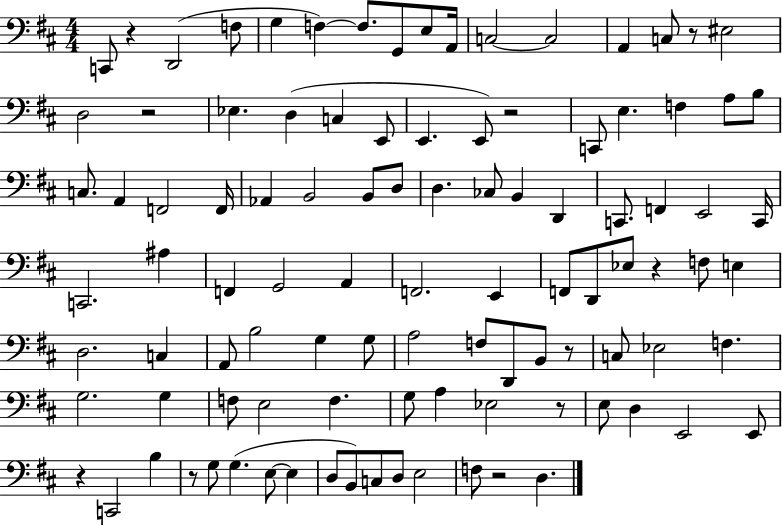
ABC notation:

X:1
T:
M:4/4
L:1/8
K:D clef=bass
=C,, z2 (D,,4 =F, | G,2 =F,2-) =F,3/2 G,, E, A,,/2 | =C,4- =C,4 | A,,2 =C, z ^E,4 |
D,4 z4 | _E,3 (D,2 =C,2 =E,, | E,,3 E,,) z4 | =C,, E,3 =F,2 A, B, |
=C,3/2 A,,2 =F,,4 =F,,/2 | _A,,2 B,,4 B,, D, | D,3 _C, B,,2 D,,2 | =C,,3/2 =F,,2 E,,4 =C,,/2 |
=C,,6 ^A,2 | =F,,2 G,,4 A,,2 | =F,,6 E,,2 | =F,, D,, _E, z2 =F, =E,2 |
D,6 =C,2 | A,, B,4 G,2 G, | A,4 =F, D,, B,, z | =C, _E,4 =F,3 |
G,6 G,2 | =F, E,4 =F,3 | G, A,2 _E,4 z | E, D,2 E,,4 E,, |
z2 =C,,4 B,2 | z G, (G,3 E,- E,2 | D, B,,) =C, D, E,4 | =F, z4 D,3 |]